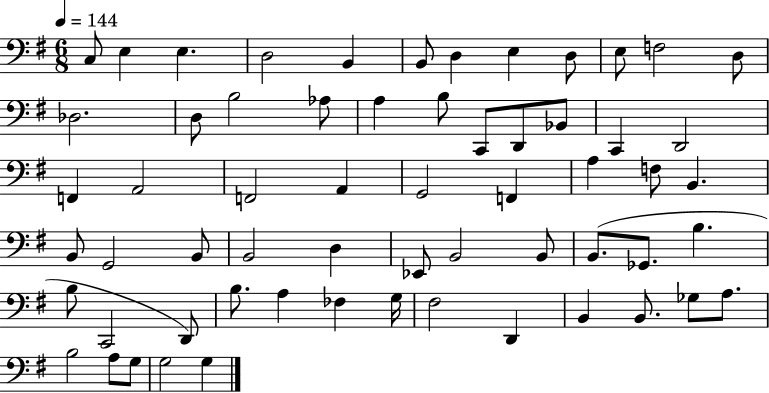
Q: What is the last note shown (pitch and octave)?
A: G3